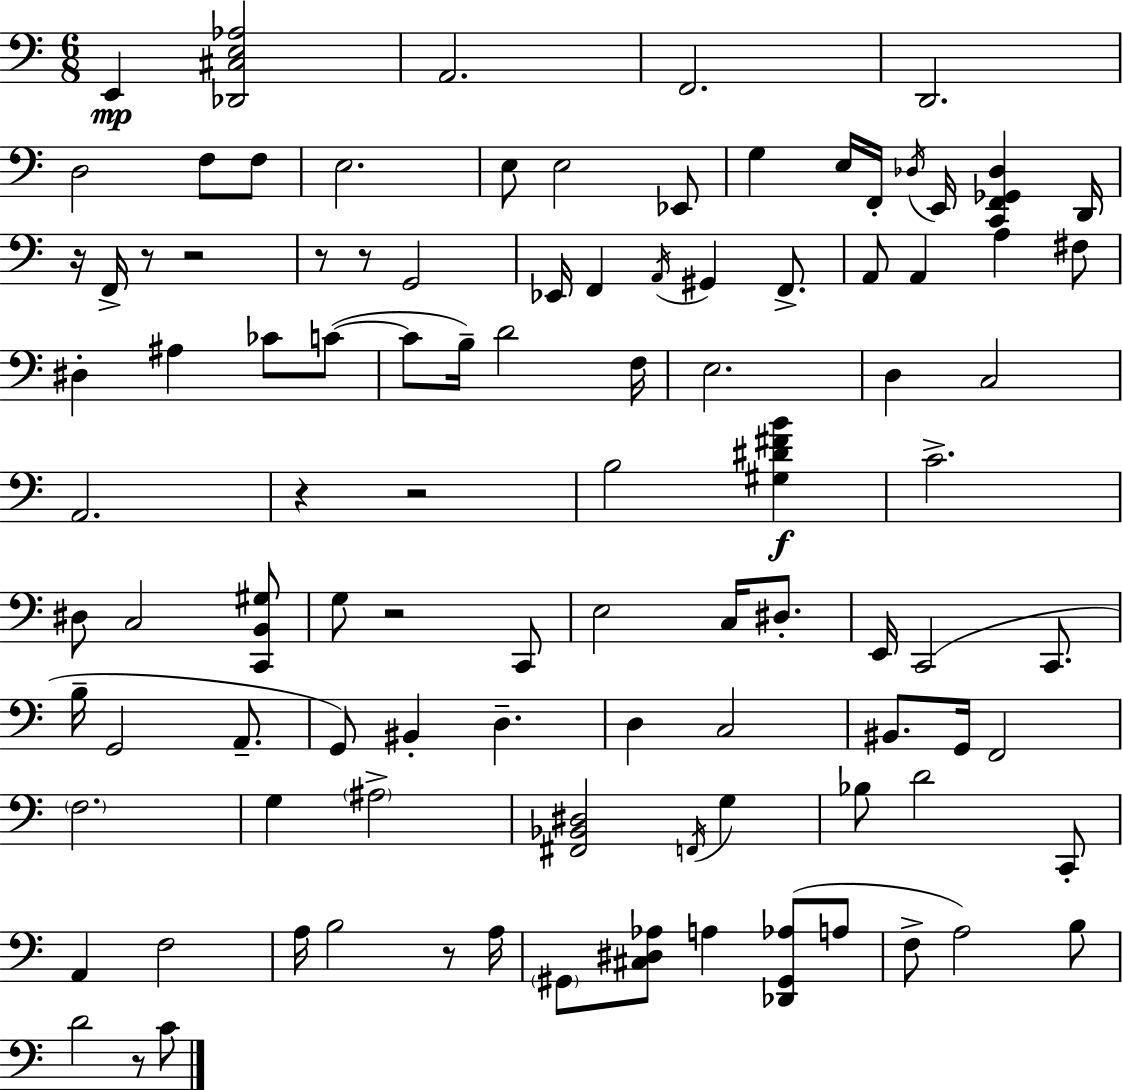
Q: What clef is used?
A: bass